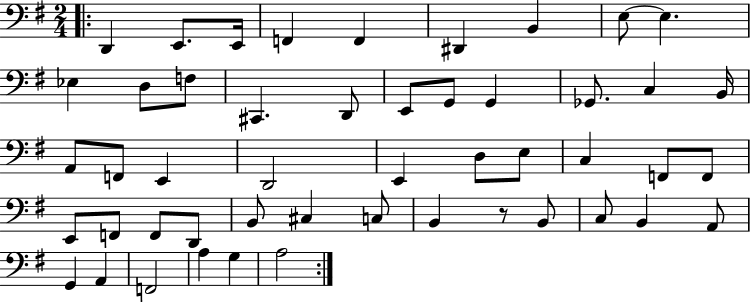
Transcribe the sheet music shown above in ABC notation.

X:1
T:
M:2/4
L:1/8
K:G clef=bass
|: D,,2 E,,3/2 E,,/2 | =F,,2 =F,,2 | ^D,,2 B,,2 | E,- E,3 |
_E,2 D, =F, | ^C,,3 D,, | E,, G,, G,,2 | _G,,3/2 C,2 B,,/2 |
A,, =F,, E,,2 | D,,4 | E,,2 D, E, | C,2 =F,, =F,, |
E,, =F,, =F,, D,, | B,, ^C,2 =C, | B,,2 z B,, | C, B,,2 A,, |
G,,2 A,,2 | =F,,4 | A,2 G,2 | A,4 :|